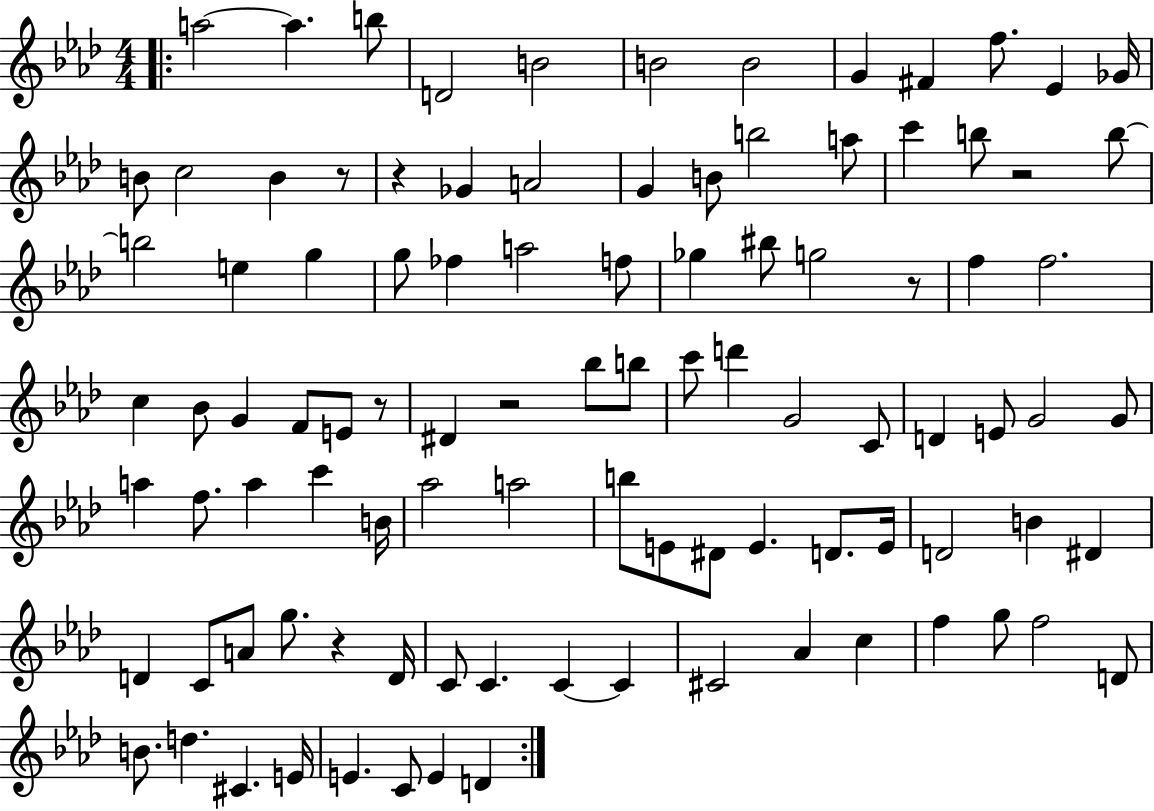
{
  \clef treble
  \numericTimeSignature
  \time 4/4
  \key aes \major
  \repeat volta 2 { \bar ".|:" a''2~ a''4. b''8 | d'2 b'2 | b'2 b'2 | g'4 fis'4 f''8. ees'4 ges'16 | \break b'8 c''2 b'4 r8 | r4 ges'4 a'2 | g'4 b'8 b''2 a''8 | c'''4 b''8 r2 b''8~ | \break b''2 e''4 g''4 | g''8 fes''4 a''2 f''8 | ges''4 bis''8 g''2 r8 | f''4 f''2. | \break c''4 bes'8 g'4 f'8 e'8 r8 | dis'4 r2 bes''8 b''8 | c'''8 d'''4 g'2 c'8 | d'4 e'8 g'2 g'8 | \break a''4 f''8. a''4 c'''4 b'16 | aes''2 a''2 | b''8 e'8 dis'8 e'4. d'8. e'16 | d'2 b'4 dis'4 | \break d'4 c'8 a'8 g''8. r4 d'16 | c'8 c'4. c'4~ c'4 | cis'2 aes'4 c''4 | f''4 g''8 f''2 d'8 | \break b'8. d''4. cis'4. e'16 | e'4. c'8 e'4 d'4 | }
}